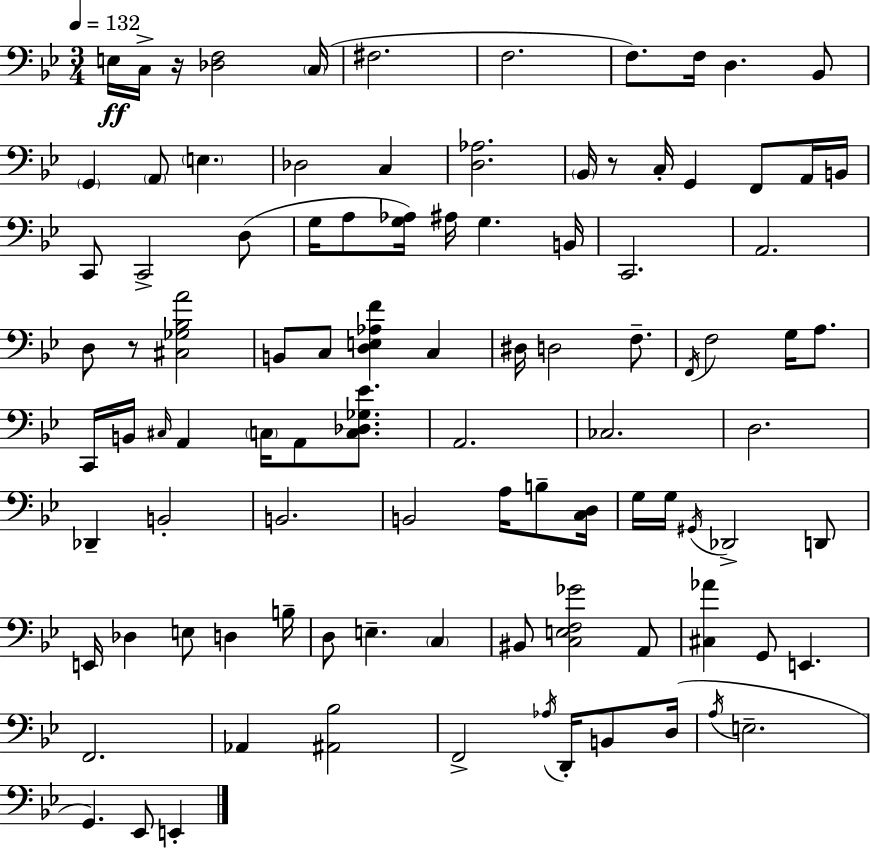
X:1
T:
M:3/4
L:1/8
Q:1/4=132
K:Bb clef=bass
!ff!=E,/2 !accent!C,/2 z/2 [_D,F,]4 (C,/2 | ^F,6 | F,6 | F,3/2) F,/2 D,3 B,, |
G,,2 A,, =E,3 | _D,4 C,2 | [D,_A,]6 | B,,/2 z .C,/2 G,,2 F,, A,,/2 =B,,/2 |
C,, !accent!C,,4 (D, | G,/2 A, [G,_A,]/2) ^A,/2 G,3 =B,,/2 | C,,6 | A,,6 |
D, z [^C,_G,B,A]4 | =B,, C, [D,=E,_A,F]2 C,2 | ^D,/2 =D,4 !tenuto!F,3/2 | {/F,,/2} F,4 G,/2 A,3/2 |
C,,/2 =B,,/2 {^C,/2} A,,2 =C,/2 A,, [=C,_D,_G,E]3/2 | A,,6 | _C,6 | D,6 |
!tenuto!_D,,2 .=B,,4 | =B,,6 | =B,,4 A,/2 !tenuto!=B, [C,D,]/2 | G,/2 G,/2 {/^G,,/2} !accent!_D,,4 =D,, |
=E,,/2 _D,2 =E, =D,2 !tenuto!=B,/2 | D, !tenuto!=E,3 C,2 | ^B,, [C,=E,F,_G]4 A,, | [^C,_A]2 G,, =E,,3 |
F,,6 | _A,,2 [^A,,B,]4 | !accent!F,,4 {/_A,/2} .D,,/2 =B,, (D,/2 | {/A,/2} !tenuto!=E,6 |
G,,3) E,, .=E,,2 |]